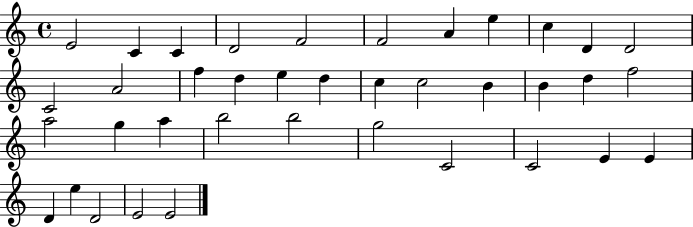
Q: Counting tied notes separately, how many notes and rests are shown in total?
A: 38